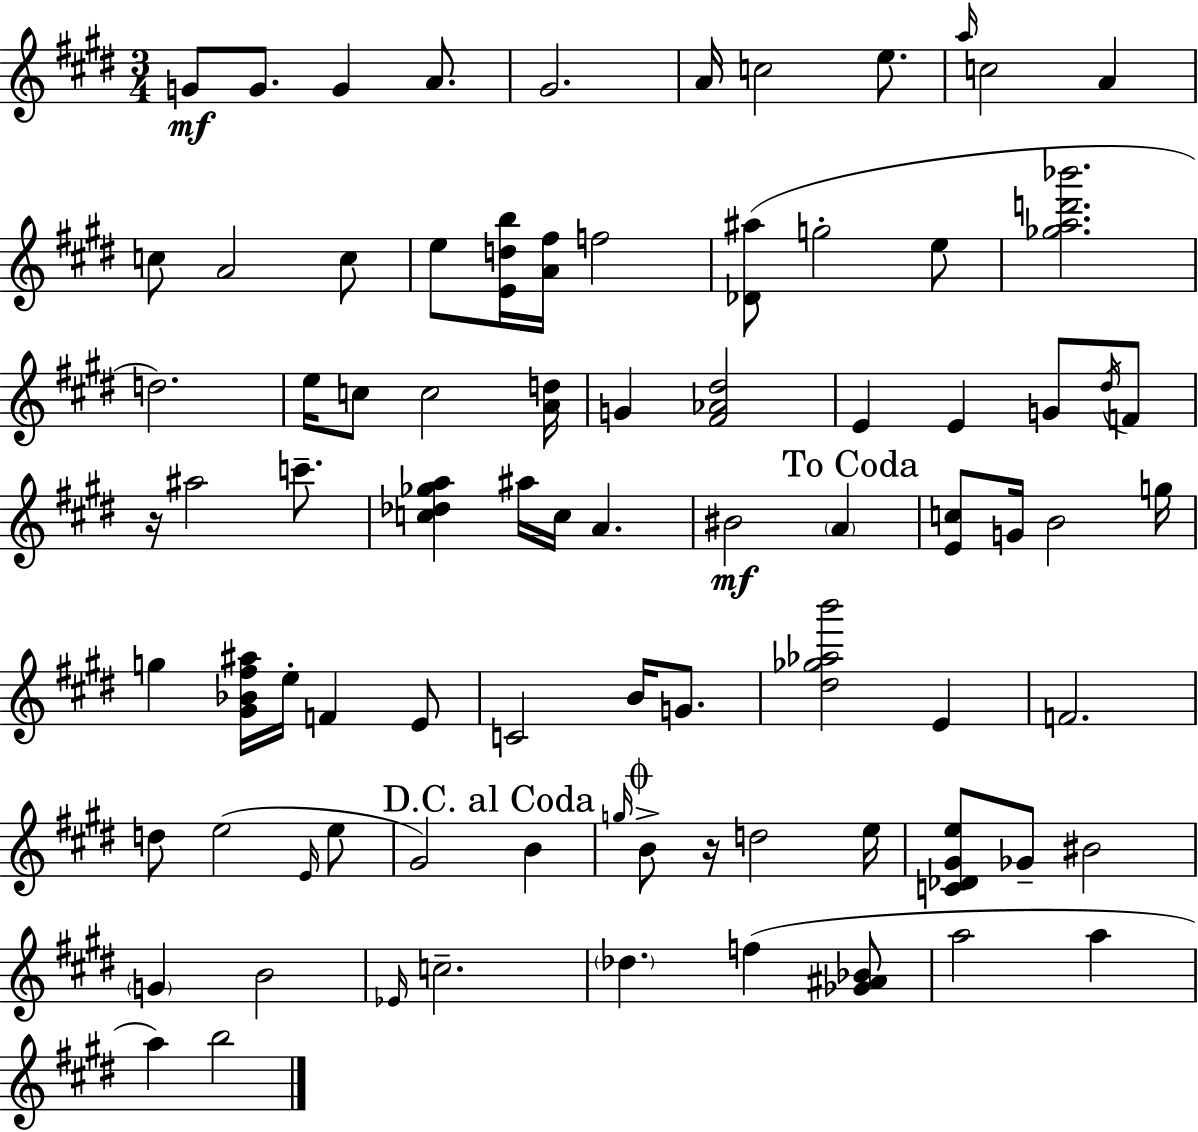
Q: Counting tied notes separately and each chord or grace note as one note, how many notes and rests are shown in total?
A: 83